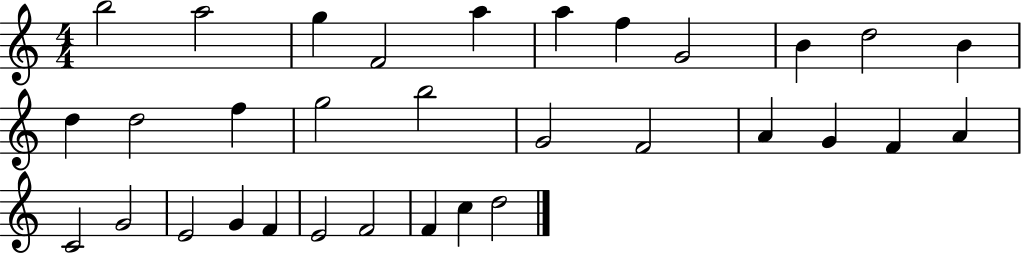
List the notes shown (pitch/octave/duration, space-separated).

B5/h A5/h G5/q F4/h A5/q A5/q F5/q G4/h B4/q D5/h B4/q D5/q D5/h F5/q G5/h B5/h G4/h F4/h A4/q G4/q F4/q A4/q C4/h G4/h E4/h G4/q F4/q E4/h F4/h F4/q C5/q D5/h